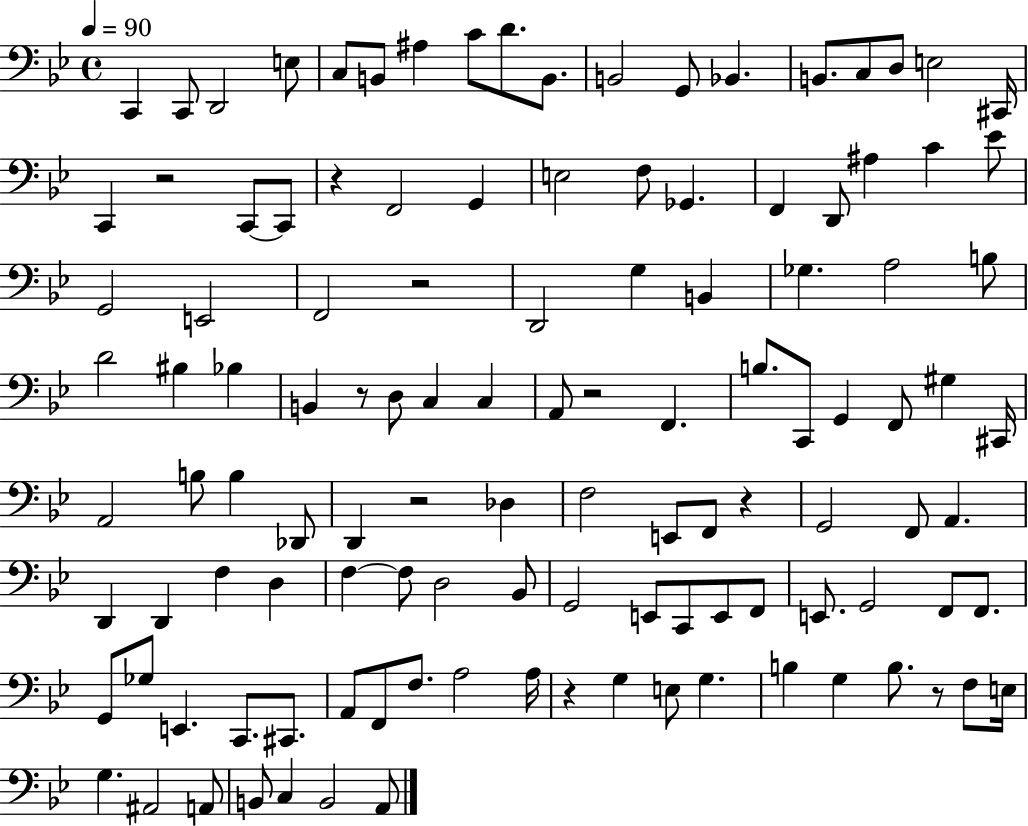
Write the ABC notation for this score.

X:1
T:
M:C
L:1/8
Q:1/4=90
K:Bb clef=bass
C,,2 C,, D,,4 =E, | C, =B,, ^A,2 C D3/2 =B,,3/2 | =B,,4 G,, _B,,3 | =B,,3/2 C, D, =E,4 ^C,,/2 |
C,,2 z4 C,,- C,, | z2 F,,4 G,,2 | =E,4 F, _G,,3 | F,,2 D,, ^A,2 C2 E |
G,,4 =E,,4 | F,,4 z4 | D,,4 G,2 =B,,2 | _G,3 A,4 =B, |
D4 ^B,2 _B,2 | =B,,2 z D, C,2 C,2 | A,, z4 F,,3 | =B,3/2 C,, G,,2 F,, ^G,2 ^C,,/2 |
A,,4 =B, =B,2 _D,, | D,,2 z4 _D,2 | F,4 =E,, F,, z2 | G,,4 F,, A,,3 |
D,,2 D,,2 F,2 D,2 | F,2- F, D,4 B,, | G,,4 =E,, C,, =E,, F,, | =E,,3/2 G,,4 F,, F,,3/2 |
G,, _G, =E,,3 C,,3/2 ^C,,3/2 | A,, F,, F,3/2 A,4 A,/2 | z2 G,2 =E, G,3 | =B,2 G,2 =B,3/2 z F, =E,/2 |
G,3 ^A,,4 =A,, | =B,, C,2 =B,,4 A,, |]